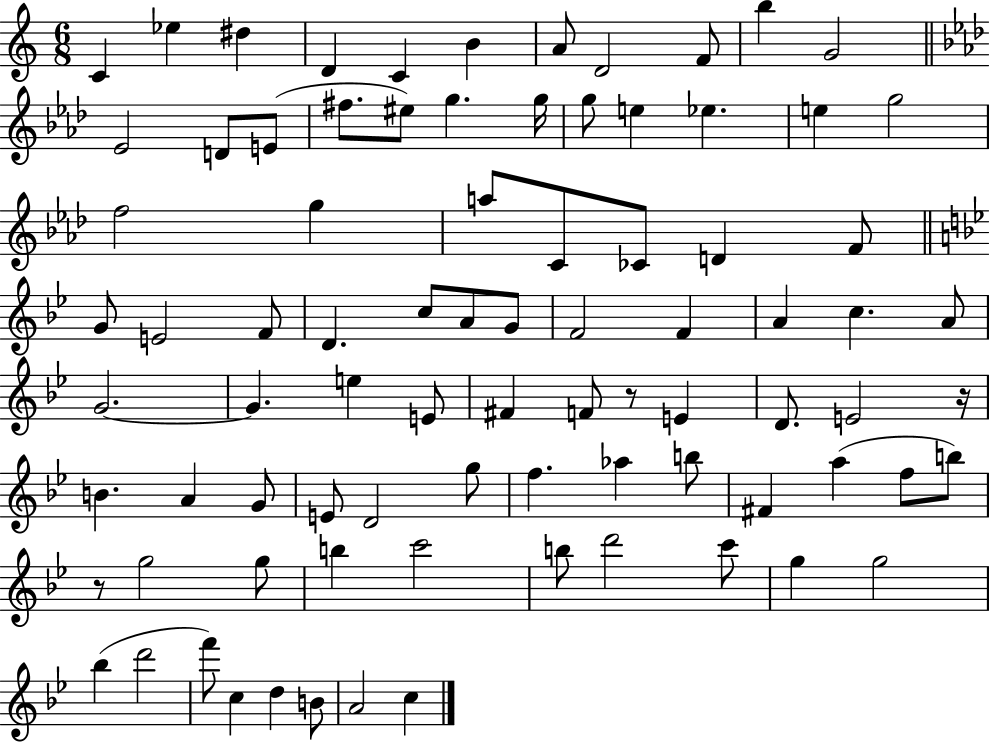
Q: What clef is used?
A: treble